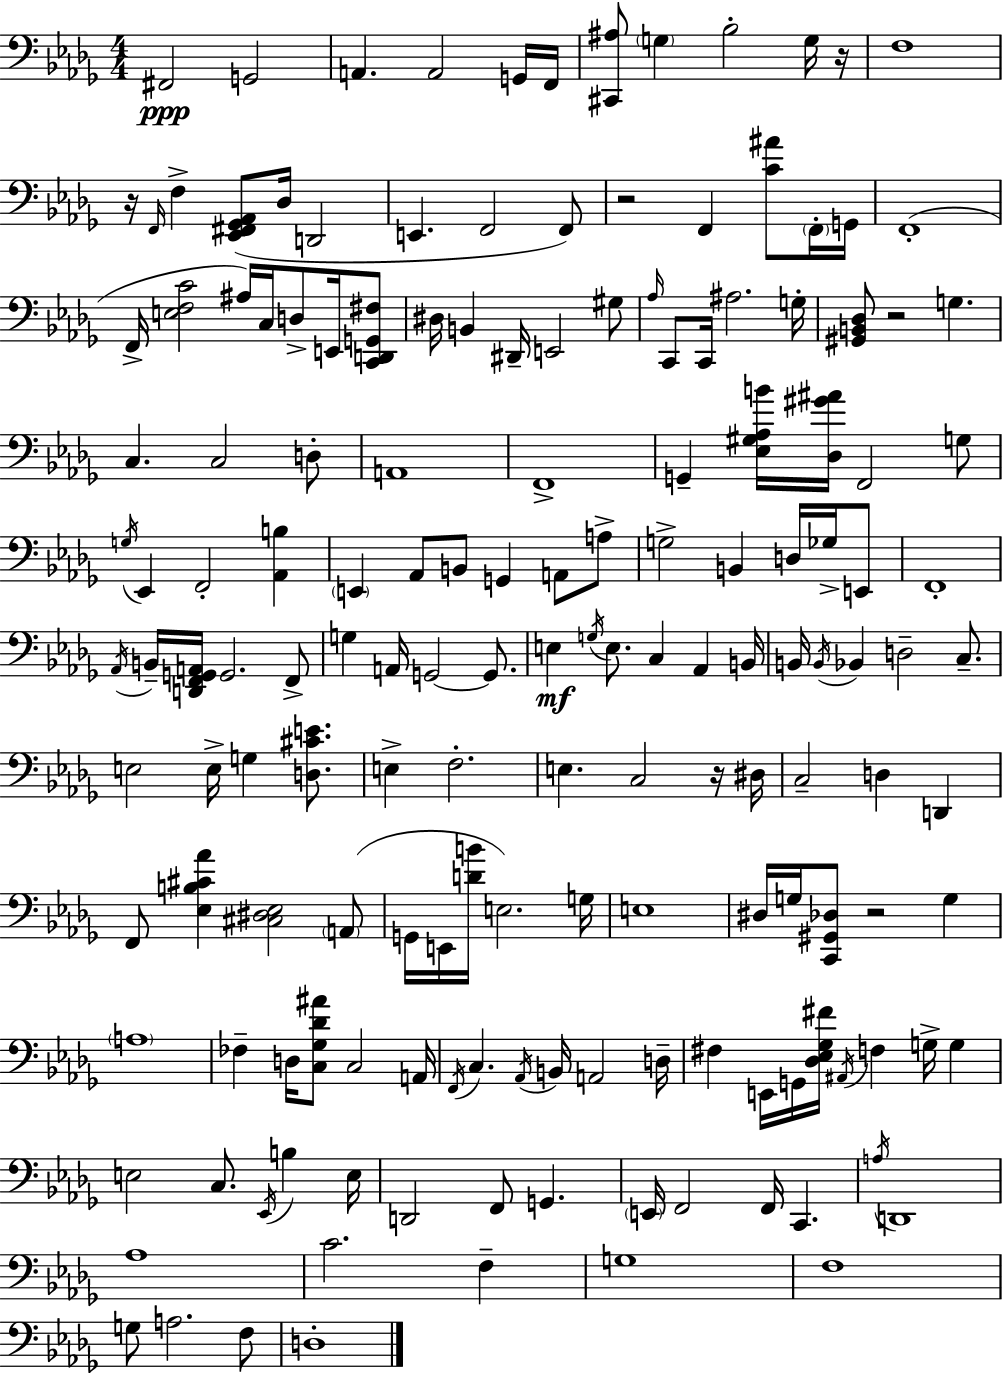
X:1
T:
M:4/4
L:1/8
K:Bbm clef=bass
!ppp!^F,,4 =G,,4 | =A,,3 =A,,4 =G,,/2 F,,/2 | [^C,,^A,] =G,2 .B,4 =G,/2 z/2 | F,8 |
z/2 {F,,/2} !accent!F,2 ([E,,^F,,G,,A,,] D,/2 =D,,4 | =E,,3 F,,4 F,,) | z4 F,,2 [C^A] .F,,/2 =G,,/2 | (.F,,8 |
!accent!F,,/2 [=E,F,C]4 ^A,/2) C,/2 !accent!=D, =E,,/2 [C,,=D,,=G,,^F,] | ^D,/2 =B,,2 !tenuto!^D,,/2 =E,,4 ^G, | {A,/2} C,, C,,/2 ^A,6 .=G,/2 | [^G,,=B,,D,] z4 =G,3 |
C,3 C,4 .=D, | =A,,8 | !accent!F,,8 | !tenuto!=G,,2 [E,^G,A,=B]/2 [D,^G^A]/2 F,,4 =G, |
{/=G,/2} E,,2 .F,,4 [A,,=B,]2 | =E,,2 A,, =B,, =G,,2 =A,, !accent!=A, | !accent!=G,4 =B,,2 =D,/2 !accent!_G,/2 =E,, | .F,,8 |
{/A,,/2} !tenuto!=B,,/2 [=D,,F,,=G,,=A,,]/2 =G,,6 !accent!F,, | =G,2 =A,,/2 =G,,4- =G,,3/2 | !mf!=E,2 {/=G,/2} =E,3/2 C,2 A,,2 =B,,/2 | =B,,/2 {/=B,,/2} _B,,2 !tenuto!=D,4 !tenuto!C,3/2 |
=E,4 !accent!=E,/2 =G,2 [=D,^C=E]3/2 | !accent!=E,2 .F,6 | =E,3 C,4 z/2 ^D,/2 | !tenuto!C,4 =D,2 =D,,2 |
F,, [E,=B,^CA]2 [^C,^D,E,]4 (=A,, | =G,,/2 =E,,/2 [=D=B]/2 =E,6) =G,/2 | =E,8 | ^D,/2 =G,/2 [C,,^G,,_D,] z4 =G,2 |
=A,8 | !tenuto!_F,2 =D,/2 [C,G,_D^A] C,4 =A,,/2 | {/F,,/2} C,3 {/A,,/2} =B,,/2 =A,,4 !tenuto!=D,/2 | ^F,2 =E,,/2 =G,,/2 [D,_E,_G,^F]/2 {/^A,,/2} =F,2 !accent!=G,/2 =G,2 |
=E,4 C,3/2 {/_E,,/2} =B,2 =E,/2 | =D,,4 F,, =G,,3 | =E,,/2 F,,4 F,,/2 C,,3 | {/=A,/2} =D,,8 |
A,8 | C6 !tenuto!F,2 | =G,8 | F,8 |
=G, =A,6 F, | .=D,8 |]